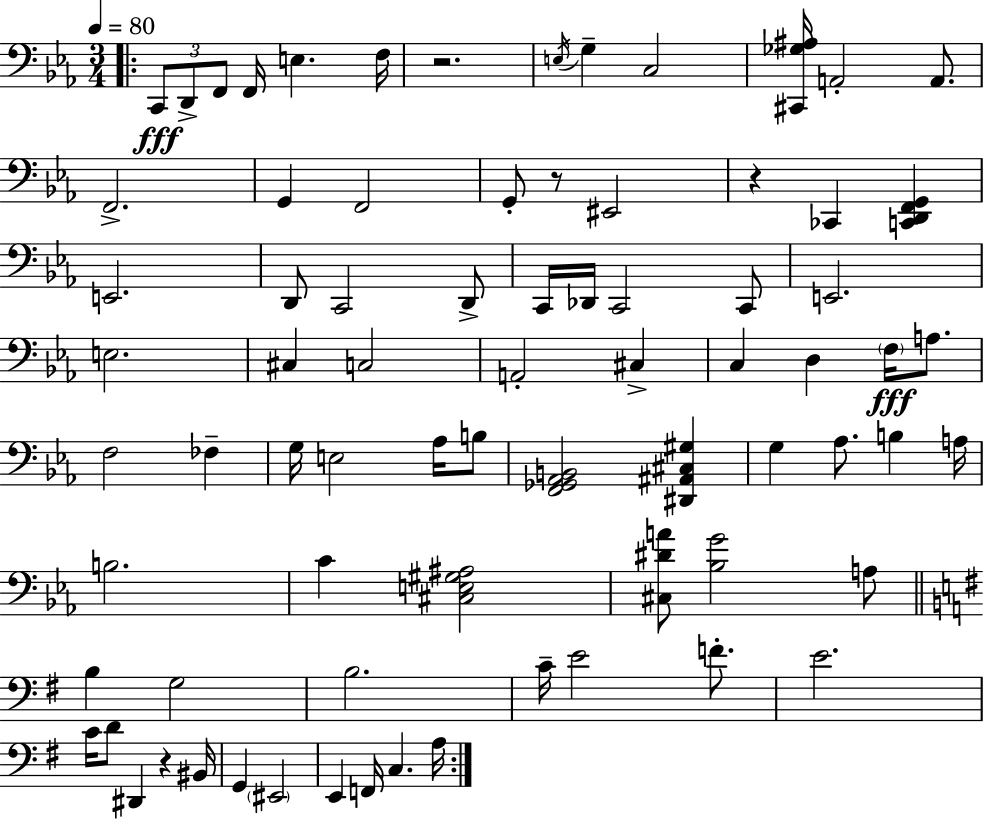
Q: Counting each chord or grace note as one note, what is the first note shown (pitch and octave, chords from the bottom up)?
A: C2